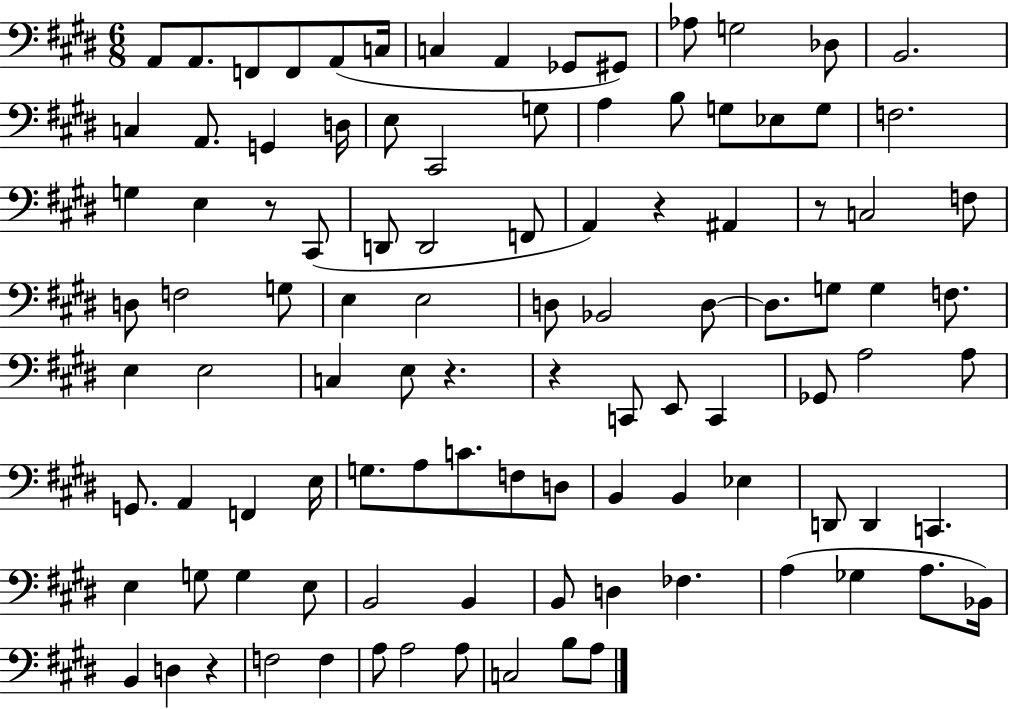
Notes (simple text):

A2/e A2/e. F2/e F2/e A2/e C3/s C3/q A2/q Gb2/e G#2/e Ab3/e G3/h Db3/e B2/h. C3/q A2/e. G2/q D3/s E3/e C#2/h G3/e A3/q B3/e G3/e Eb3/e G3/e F3/h. G3/q E3/q R/e C#2/e D2/e D2/h F2/e A2/q R/q A#2/q R/e C3/h F3/e D3/e F3/h G3/e E3/q E3/h D3/e Bb2/h D3/e D3/e. G3/e G3/q F3/e. E3/q E3/h C3/q E3/e R/q. R/q C2/e E2/e C2/q Gb2/e A3/h A3/e G2/e. A2/q F2/q E3/s G3/e. A3/e C4/e. F3/e D3/e B2/q B2/q Eb3/q D2/e D2/q C2/q. E3/q G3/e G3/q E3/e B2/h B2/q B2/e D3/q Fb3/q. A3/q Gb3/q A3/e. Bb2/s B2/q D3/q R/q F3/h F3/q A3/e A3/h A3/e C3/h B3/e A3/e